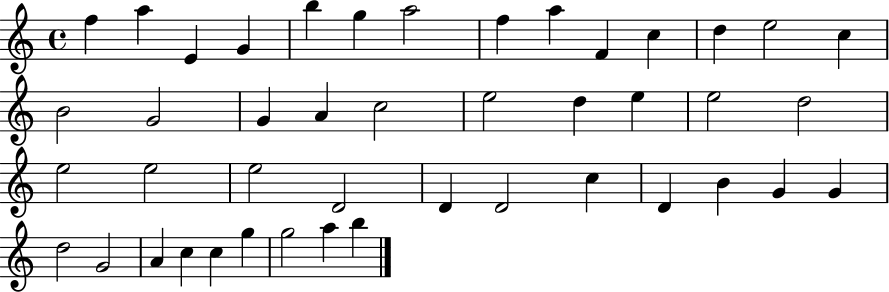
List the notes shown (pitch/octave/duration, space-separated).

F5/q A5/q E4/q G4/q B5/q G5/q A5/h F5/q A5/q F4/q C5/q D5/q E5/h C5/q B4/h G4/h G4/q A4/q C5/h E5/h D5/q E5/q E5/h D5/h E5/h E5/h E5/h D4/h D4/q D4/h C5/q D4/q B4/q G4/q G4/q D5/h G4/h A4/q C5/q C5/q G5/q G5/h A5/q B5/q